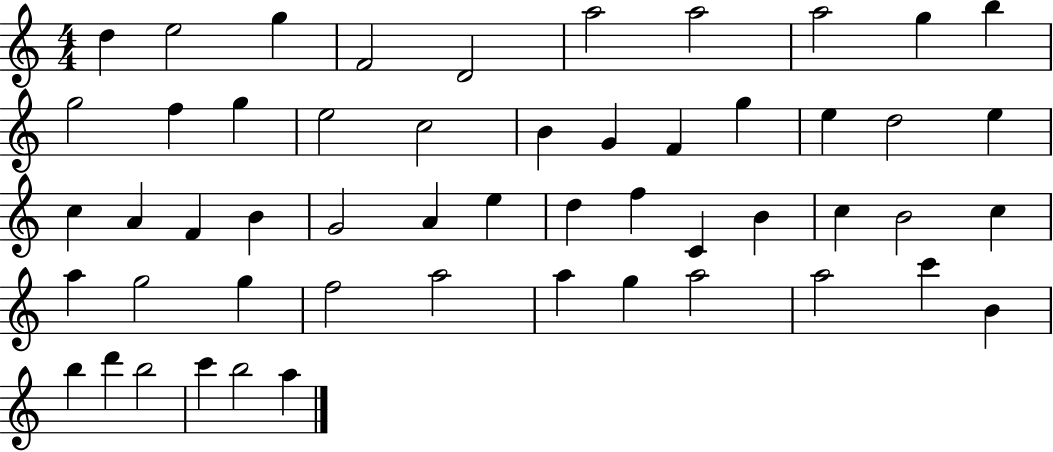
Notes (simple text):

D5/q E5/h G5/q F4/h D4/h A5/h A5/h A5/h G5/q B5/q G5/h F5/q G5/q E5/h C5/h B4/q G4/q F4/q G5/q E5/q D5/h E5/q C5/q A4/q F4/q B4/q G4/h A4/q E5/q D5/q F5/q C4/q B4/q C5/q B4/h C5/q A5/q G5/h G5/q F5/h A5/h A5/q G5/q A5/h A5/h C6/q B4/q B5/q D6/q B5/h C6/q B5/h A5/q